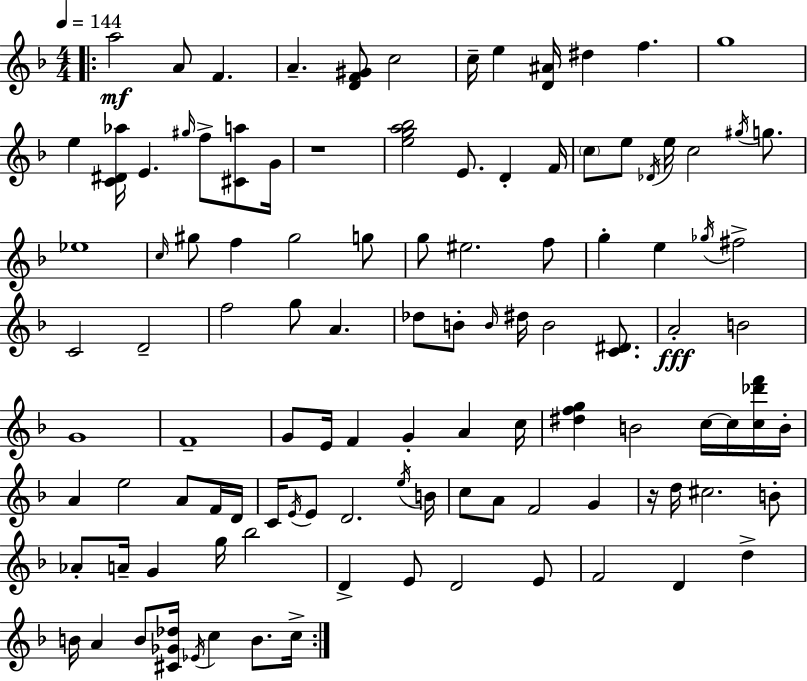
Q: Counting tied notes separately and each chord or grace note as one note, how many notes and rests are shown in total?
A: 110